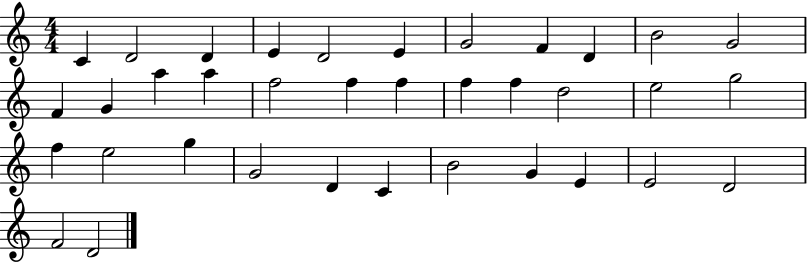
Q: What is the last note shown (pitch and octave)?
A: D4